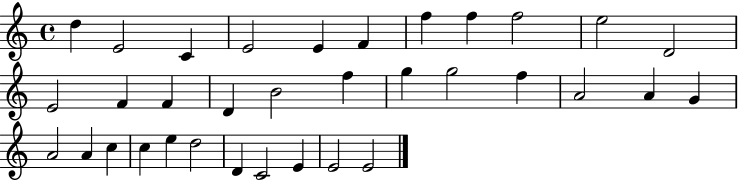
X:1
T:
M:C
L:1/8
K:C
d2 E4 C2 | E4 E2 F2 | f2 f2 f4 | e4 D4 |
E4 F2 F2 | D2 B4 f2 | g2 g4 f2 | A4 A2 G2 |
A4 A2 c2 | c2 e2 d4 | D2 C4 E2 | E4 E4 |]